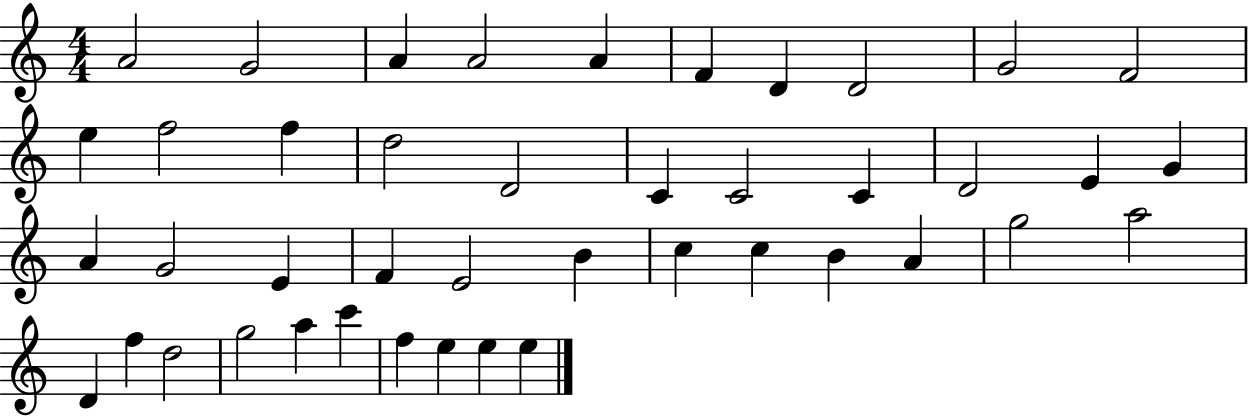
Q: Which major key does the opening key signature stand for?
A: C major